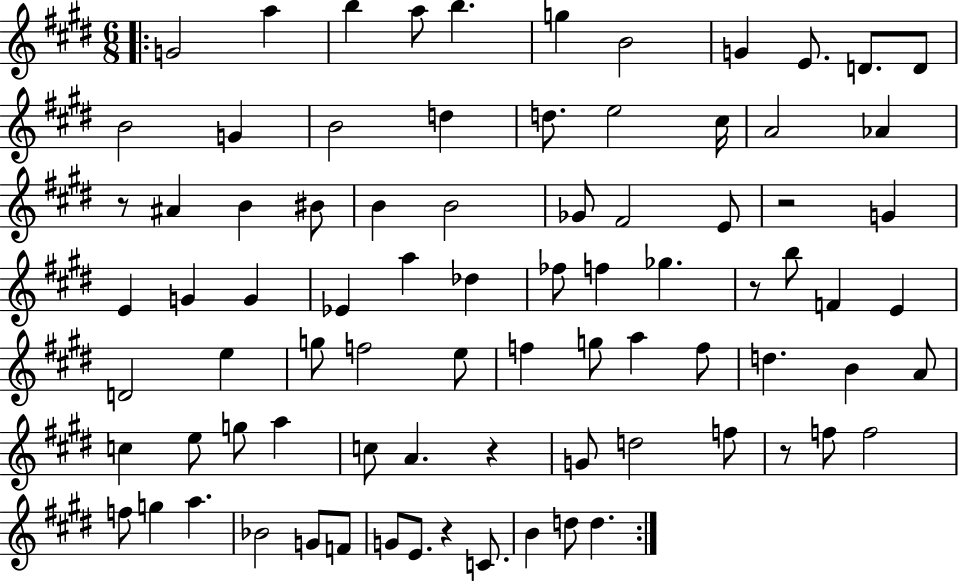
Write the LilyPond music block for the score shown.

{
  \clef treble
  \numericTimeSignature
  \time 6/8
  \key e \major
  \repeat volta 2 { \bar ".|:" g'2 a''4 | b''4 a''8 b''4. | g''4 b'2 | g'4 e'8. d'8. d'8 | \break b'2 g'4 | b'2 d''4 | d''8. e''2 cis''16 | a'2 aes'4 | \break r8 ais'4 b'4 bis'8 | b'4 b'2 | ges'8 fis'2 e'8 | r2 g'4 | \break e'4 g'4 g'4 | ees'4 a''4 des''4 | fes''8 f''4 ges''4. | r8 b''8 f'4 e'4 | \break d'2 e''4 | g''8 f''2 e''8 | f''4 g''8 a''4 f''8 | d''4. b'4 a'8 | \break c''4 e''8 g''8 a''4 | c''8 a'4. r4 | g'8 d''2 f''8 | r8 f''8 f''2 | \break f''8 g''4 a''4. | bes'2 g'8 f'8 | g'8 e'8. r4 c'8. | b'4 d''8 d''4. | \break }
}